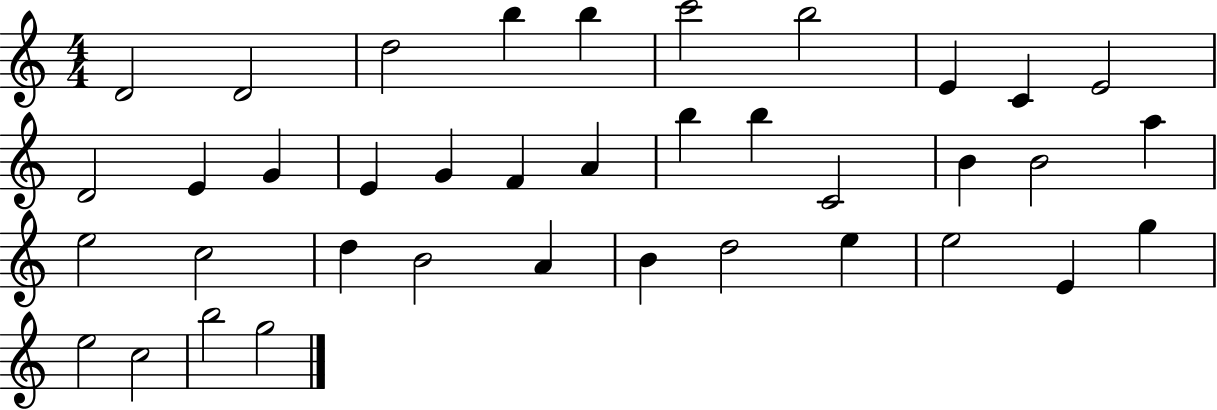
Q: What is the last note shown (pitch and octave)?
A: G5